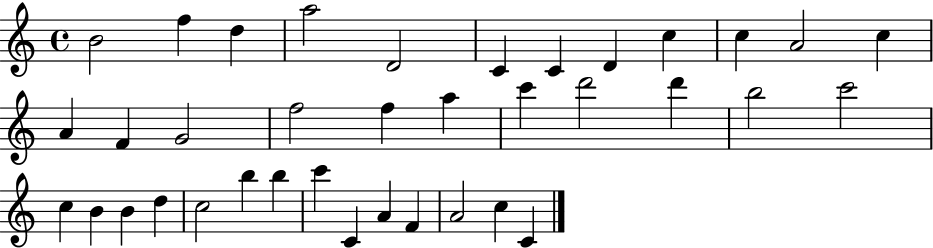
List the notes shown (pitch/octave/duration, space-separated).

B4/h F5/q D5/q A5/h D4/h C4/q C4/q D4/q C5/q C5/q A4/h C5/q A4/q F4/q G4/h F5/h F5/q A5/q C6/q D6/h D6/q B5/h C6/h C5/q B4/q B4/q D5/q C5/h B5/q B5/q C6/q C4/q A4/q F4/q A4/h C5/q C4/q